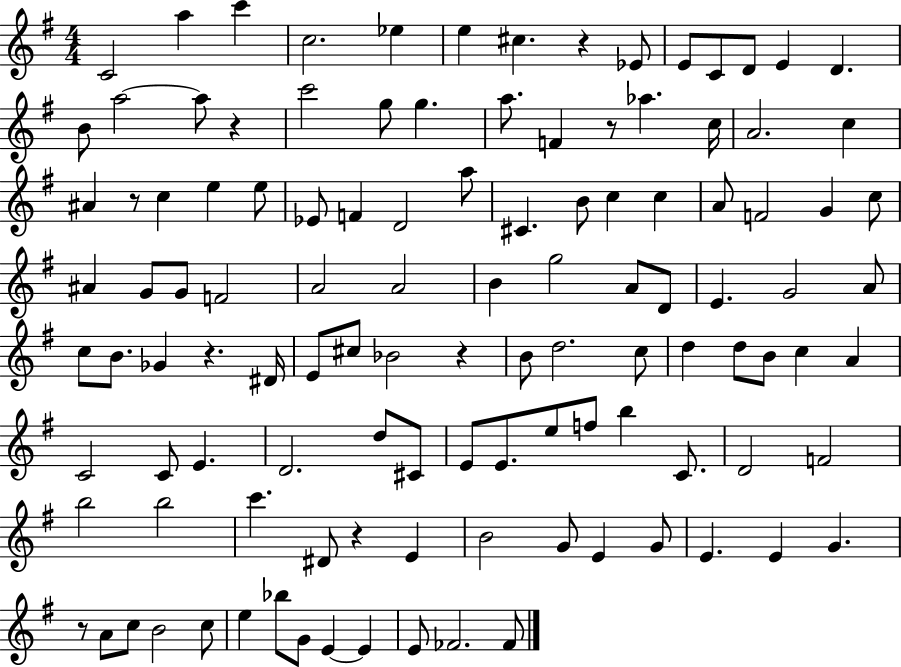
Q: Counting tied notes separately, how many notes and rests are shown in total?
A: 115